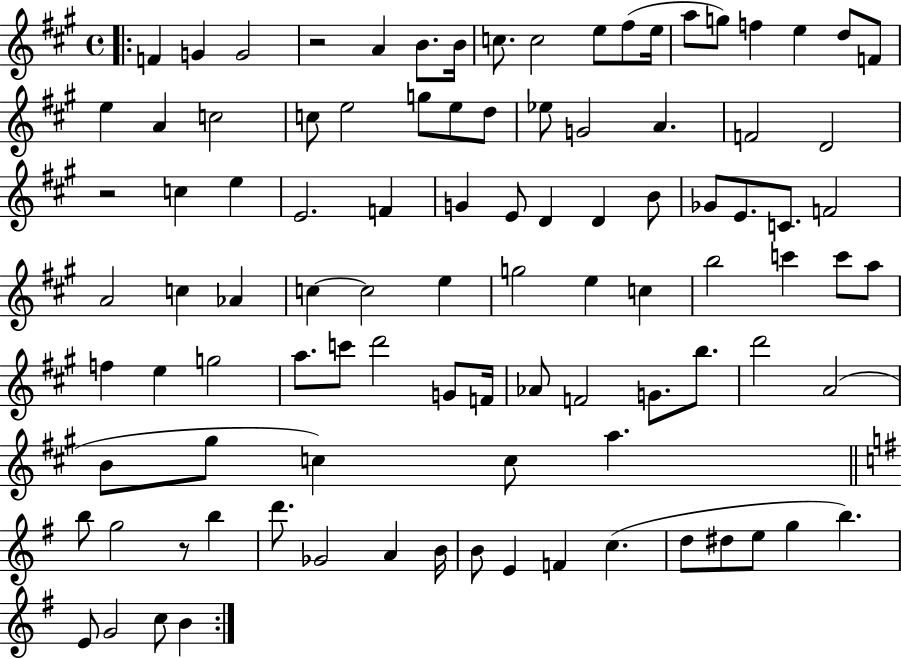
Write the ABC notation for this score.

X:1
T:
M:C
L:1/8
K:A
|: =F2 =G2 =G4 | z4 A2 B3/2 B/2 | =c3/2 =c4 e (f e/2 | a =g) =f2 e2 d =F |
e2 A2 =c4 | =c e4 =g e d | _e =G4 A3 | =F4 D4 |
z4 =c2 e2 | E6 =F2 | =G2 E D2 D2 B | _G E3/2 =C3/2 =F4 |
A4 =c2 _A2 | =c2- =c4 e2 | =g4 e2 =c2 | b4 =c'2 =c' a |
=f2 e2 =g4 | a3/2 =c' d'4 =G =F/2 | _A =F4 =G3/2 b3/2 | d'4 (A4 |
B g =c2) =c a3 ||
K:G
b g4 z b2 | d'3/2 _G4 A2 B/2 | B E2 =F2 (c3 | d ^d e g2 b3) |
E G4 c B2 :|